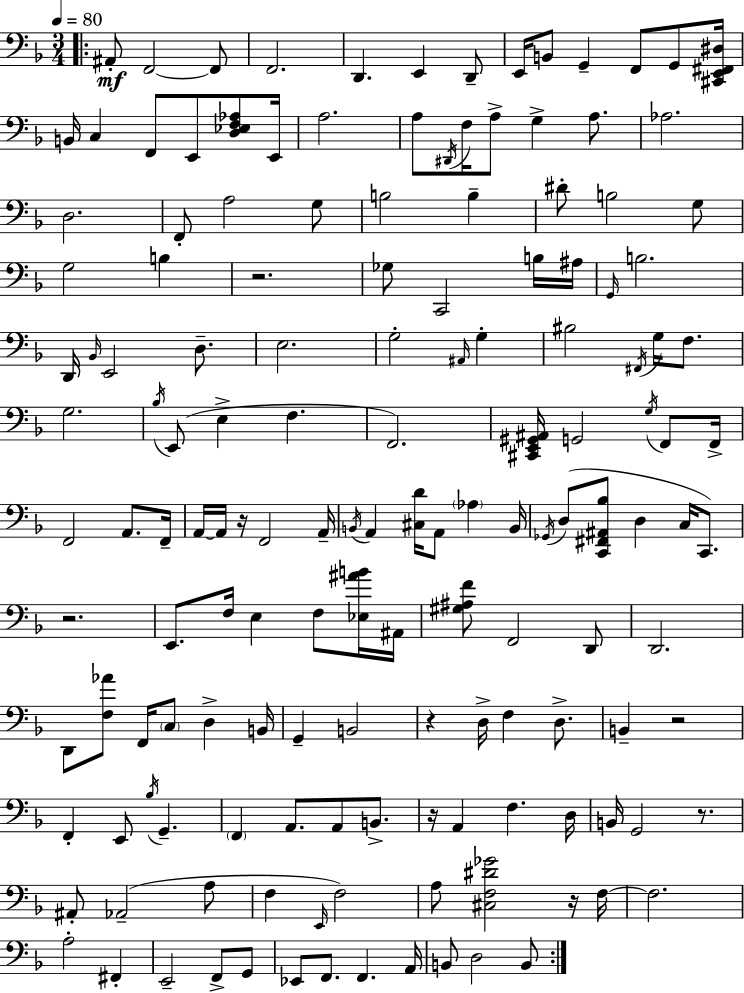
X:1
T:
M:3/4
L:1/8
Q:1/4=80
K:Dm clef=bass
|: !mf!.^A,, F,,4- F,, | F,,6 | D,,3 E,,2 !tenuto!D,, | E,,/2 =B,, !tenuto!G,,2 F,, G,, [^C,,E,,^F,,^D,]/2 |
=B,,/2 C,2 F,, E,, [D,_E,F,_A,] =E,,/2 | A,6 | A, {/^D,,/2} F,/2 !accent!A, !accent!G,2 A,3/2 | _A,6 |
D,6 | .F,, A,4 G, | =B,4 !tenuto!=B,2 | .^D =B,4 G, |
G,4 =B,2 | z6 | _G, C,,4 =B,/2 ^A,/2 | {G,,/2} =B,6 |
D,,/2 {B,,/2} E,,4 !tenuto!D,3/2 | E,6 | .G,4 {^A,,/2} .G,2 | ^B,4 {/^F,,/2} G,/2 =F,3/2 |
G,6 | {/B,/2} (E,, !accent!E,2 F,3 | F,,6) | [^C,,E,,^G,,^A,,]/2 =G,,4 {/=G,/2} F,, !accent!F,,/2 |
F,,4 A,,3/2 !tenuto!F,,/2 | A,,/2- A,,/2 z/2 F,,4 !tenuto!A,,/2 | {/=B,,/2} A,,2 [^C,D]/2 A,, _A,2 =B,,/2 | {/_G,,/2} (D, [C,,^F,,^A,,B,] D,2 C,/2 C,,3/2) |
z6 | E,,3/2 F,/2 E,2 F, [_E,^A=B]/2 ^A,,/2 | [^G,^A,F] F,,4 D,, | D,,6 |
D,, [F,_A] F,,/2 C, !accent!D,2 =B,,/2 | !tenuto!G,,2 =B,,4 | z2 !accent!D,/2 F,2 !accent!D,3/2 | !tenuto!=B,,2 z4 |
.F,,2 E,, {/B,/2} !tenuto!G,,3 | F,,2 A,,3/2 A,, !accent!=B,,3/2 | z/2 A,,2 F,3 D,/2 | =B,,/2 G,,4 z3/2 |
.^A,, (!tenuto!_A,,4 =A, | F,2 {E,,/2} F,4) | A, [^C,F,^D_G]4 z/2 F,/2- | F,6 |
.A,4 .^F,,2 | !tenuto!E,,4 !accent!F,, G,, | _E,, F,,3/2 F,,3 A,,/2 | =B,, D,4 =B,, :|